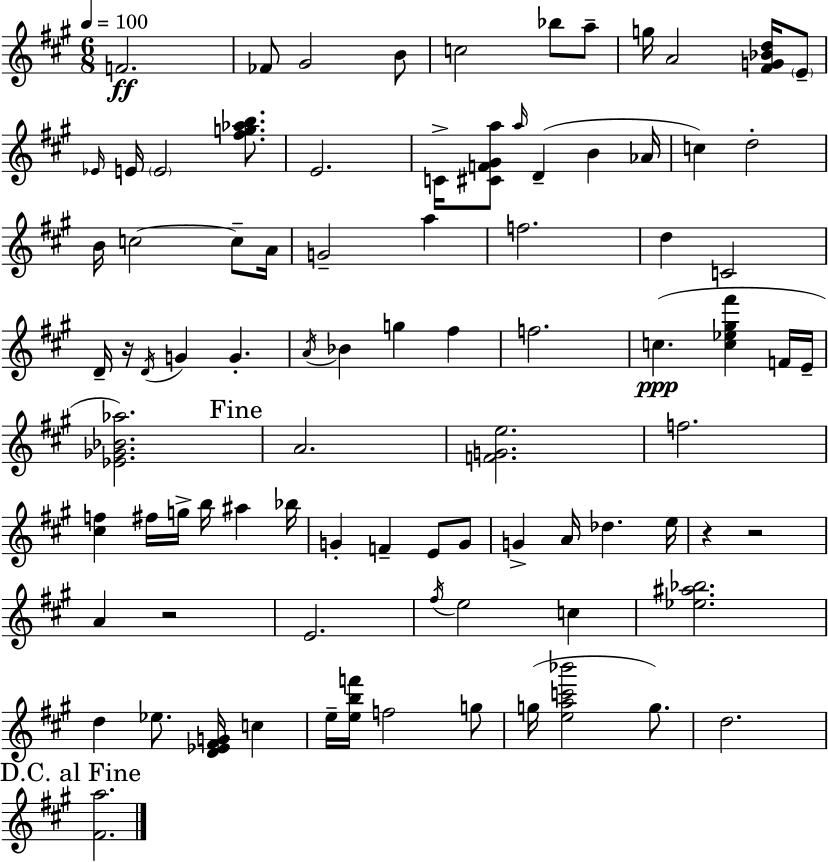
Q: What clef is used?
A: treble